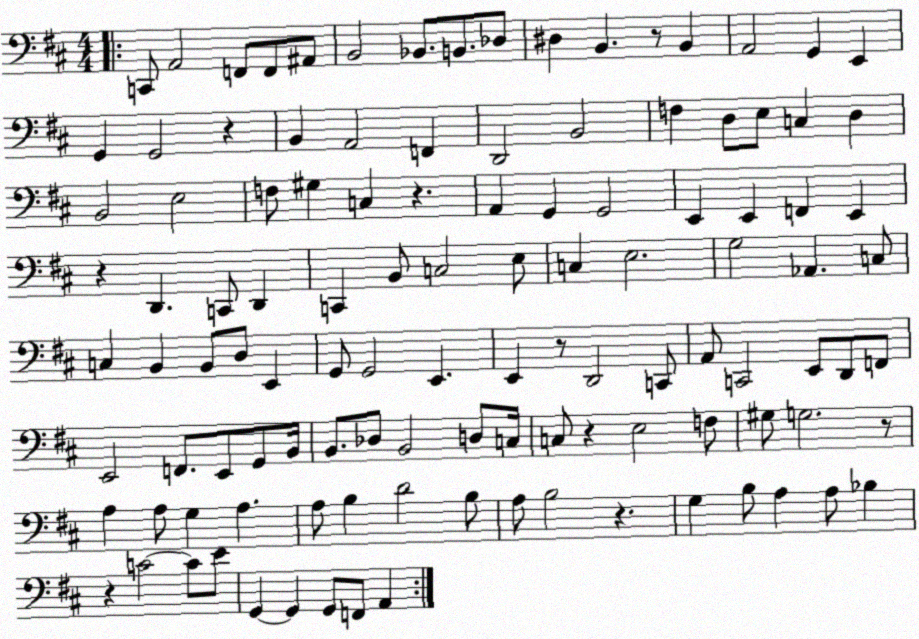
X:1
T:
M:4/4
L:1/8
K:D clef=bass
|: =C,, A,,4 =F,, =F,, ^A,, | B,,4 _B,,3/2 =B,,3/2 _D, | ^D,2 B,,3 z B,,2 | A,,4 G,,2 E,,2 |
G,,2 G,,4 z2 | B,,2 A,,4 =F,,2 | D,,4 B,,4 | =F,2 D, E, =C,2 D,2 |
B,,4 E,4 | =F, ^G,2 =C,2 z3 | A,,2 G,,2 G,,4 | E,,2 E,,2 =F,,2 E,,2 |
z2 D,,3 =C,, D,,2 | =C,,2 B,, =C,4 E, | =C,2 E,6 | G,4 _A,,3 =C, |
=C,2 B,,2 B,, D, E,,2 | G,, G,,4 E,,3 | E,,2 z D,,4 =C,, | A,, =C,,4 E,, D,, =F,, |
E,,4 =F,,3/2 E,, G,, B,,/2 | B,,3/2 _D, B,,4 =D, =C,/2 | =C, z2 E,4 =F, | ^G, =G,6 z |
A,2 A, G,2 A,3 | A, B,2 D4 B, | A, B,4 z3 | G,2 B, A,2 A, _B,2 |
z2 =C4- =C E | G,,2- G,,2 G,, =F,, A,,2 :|